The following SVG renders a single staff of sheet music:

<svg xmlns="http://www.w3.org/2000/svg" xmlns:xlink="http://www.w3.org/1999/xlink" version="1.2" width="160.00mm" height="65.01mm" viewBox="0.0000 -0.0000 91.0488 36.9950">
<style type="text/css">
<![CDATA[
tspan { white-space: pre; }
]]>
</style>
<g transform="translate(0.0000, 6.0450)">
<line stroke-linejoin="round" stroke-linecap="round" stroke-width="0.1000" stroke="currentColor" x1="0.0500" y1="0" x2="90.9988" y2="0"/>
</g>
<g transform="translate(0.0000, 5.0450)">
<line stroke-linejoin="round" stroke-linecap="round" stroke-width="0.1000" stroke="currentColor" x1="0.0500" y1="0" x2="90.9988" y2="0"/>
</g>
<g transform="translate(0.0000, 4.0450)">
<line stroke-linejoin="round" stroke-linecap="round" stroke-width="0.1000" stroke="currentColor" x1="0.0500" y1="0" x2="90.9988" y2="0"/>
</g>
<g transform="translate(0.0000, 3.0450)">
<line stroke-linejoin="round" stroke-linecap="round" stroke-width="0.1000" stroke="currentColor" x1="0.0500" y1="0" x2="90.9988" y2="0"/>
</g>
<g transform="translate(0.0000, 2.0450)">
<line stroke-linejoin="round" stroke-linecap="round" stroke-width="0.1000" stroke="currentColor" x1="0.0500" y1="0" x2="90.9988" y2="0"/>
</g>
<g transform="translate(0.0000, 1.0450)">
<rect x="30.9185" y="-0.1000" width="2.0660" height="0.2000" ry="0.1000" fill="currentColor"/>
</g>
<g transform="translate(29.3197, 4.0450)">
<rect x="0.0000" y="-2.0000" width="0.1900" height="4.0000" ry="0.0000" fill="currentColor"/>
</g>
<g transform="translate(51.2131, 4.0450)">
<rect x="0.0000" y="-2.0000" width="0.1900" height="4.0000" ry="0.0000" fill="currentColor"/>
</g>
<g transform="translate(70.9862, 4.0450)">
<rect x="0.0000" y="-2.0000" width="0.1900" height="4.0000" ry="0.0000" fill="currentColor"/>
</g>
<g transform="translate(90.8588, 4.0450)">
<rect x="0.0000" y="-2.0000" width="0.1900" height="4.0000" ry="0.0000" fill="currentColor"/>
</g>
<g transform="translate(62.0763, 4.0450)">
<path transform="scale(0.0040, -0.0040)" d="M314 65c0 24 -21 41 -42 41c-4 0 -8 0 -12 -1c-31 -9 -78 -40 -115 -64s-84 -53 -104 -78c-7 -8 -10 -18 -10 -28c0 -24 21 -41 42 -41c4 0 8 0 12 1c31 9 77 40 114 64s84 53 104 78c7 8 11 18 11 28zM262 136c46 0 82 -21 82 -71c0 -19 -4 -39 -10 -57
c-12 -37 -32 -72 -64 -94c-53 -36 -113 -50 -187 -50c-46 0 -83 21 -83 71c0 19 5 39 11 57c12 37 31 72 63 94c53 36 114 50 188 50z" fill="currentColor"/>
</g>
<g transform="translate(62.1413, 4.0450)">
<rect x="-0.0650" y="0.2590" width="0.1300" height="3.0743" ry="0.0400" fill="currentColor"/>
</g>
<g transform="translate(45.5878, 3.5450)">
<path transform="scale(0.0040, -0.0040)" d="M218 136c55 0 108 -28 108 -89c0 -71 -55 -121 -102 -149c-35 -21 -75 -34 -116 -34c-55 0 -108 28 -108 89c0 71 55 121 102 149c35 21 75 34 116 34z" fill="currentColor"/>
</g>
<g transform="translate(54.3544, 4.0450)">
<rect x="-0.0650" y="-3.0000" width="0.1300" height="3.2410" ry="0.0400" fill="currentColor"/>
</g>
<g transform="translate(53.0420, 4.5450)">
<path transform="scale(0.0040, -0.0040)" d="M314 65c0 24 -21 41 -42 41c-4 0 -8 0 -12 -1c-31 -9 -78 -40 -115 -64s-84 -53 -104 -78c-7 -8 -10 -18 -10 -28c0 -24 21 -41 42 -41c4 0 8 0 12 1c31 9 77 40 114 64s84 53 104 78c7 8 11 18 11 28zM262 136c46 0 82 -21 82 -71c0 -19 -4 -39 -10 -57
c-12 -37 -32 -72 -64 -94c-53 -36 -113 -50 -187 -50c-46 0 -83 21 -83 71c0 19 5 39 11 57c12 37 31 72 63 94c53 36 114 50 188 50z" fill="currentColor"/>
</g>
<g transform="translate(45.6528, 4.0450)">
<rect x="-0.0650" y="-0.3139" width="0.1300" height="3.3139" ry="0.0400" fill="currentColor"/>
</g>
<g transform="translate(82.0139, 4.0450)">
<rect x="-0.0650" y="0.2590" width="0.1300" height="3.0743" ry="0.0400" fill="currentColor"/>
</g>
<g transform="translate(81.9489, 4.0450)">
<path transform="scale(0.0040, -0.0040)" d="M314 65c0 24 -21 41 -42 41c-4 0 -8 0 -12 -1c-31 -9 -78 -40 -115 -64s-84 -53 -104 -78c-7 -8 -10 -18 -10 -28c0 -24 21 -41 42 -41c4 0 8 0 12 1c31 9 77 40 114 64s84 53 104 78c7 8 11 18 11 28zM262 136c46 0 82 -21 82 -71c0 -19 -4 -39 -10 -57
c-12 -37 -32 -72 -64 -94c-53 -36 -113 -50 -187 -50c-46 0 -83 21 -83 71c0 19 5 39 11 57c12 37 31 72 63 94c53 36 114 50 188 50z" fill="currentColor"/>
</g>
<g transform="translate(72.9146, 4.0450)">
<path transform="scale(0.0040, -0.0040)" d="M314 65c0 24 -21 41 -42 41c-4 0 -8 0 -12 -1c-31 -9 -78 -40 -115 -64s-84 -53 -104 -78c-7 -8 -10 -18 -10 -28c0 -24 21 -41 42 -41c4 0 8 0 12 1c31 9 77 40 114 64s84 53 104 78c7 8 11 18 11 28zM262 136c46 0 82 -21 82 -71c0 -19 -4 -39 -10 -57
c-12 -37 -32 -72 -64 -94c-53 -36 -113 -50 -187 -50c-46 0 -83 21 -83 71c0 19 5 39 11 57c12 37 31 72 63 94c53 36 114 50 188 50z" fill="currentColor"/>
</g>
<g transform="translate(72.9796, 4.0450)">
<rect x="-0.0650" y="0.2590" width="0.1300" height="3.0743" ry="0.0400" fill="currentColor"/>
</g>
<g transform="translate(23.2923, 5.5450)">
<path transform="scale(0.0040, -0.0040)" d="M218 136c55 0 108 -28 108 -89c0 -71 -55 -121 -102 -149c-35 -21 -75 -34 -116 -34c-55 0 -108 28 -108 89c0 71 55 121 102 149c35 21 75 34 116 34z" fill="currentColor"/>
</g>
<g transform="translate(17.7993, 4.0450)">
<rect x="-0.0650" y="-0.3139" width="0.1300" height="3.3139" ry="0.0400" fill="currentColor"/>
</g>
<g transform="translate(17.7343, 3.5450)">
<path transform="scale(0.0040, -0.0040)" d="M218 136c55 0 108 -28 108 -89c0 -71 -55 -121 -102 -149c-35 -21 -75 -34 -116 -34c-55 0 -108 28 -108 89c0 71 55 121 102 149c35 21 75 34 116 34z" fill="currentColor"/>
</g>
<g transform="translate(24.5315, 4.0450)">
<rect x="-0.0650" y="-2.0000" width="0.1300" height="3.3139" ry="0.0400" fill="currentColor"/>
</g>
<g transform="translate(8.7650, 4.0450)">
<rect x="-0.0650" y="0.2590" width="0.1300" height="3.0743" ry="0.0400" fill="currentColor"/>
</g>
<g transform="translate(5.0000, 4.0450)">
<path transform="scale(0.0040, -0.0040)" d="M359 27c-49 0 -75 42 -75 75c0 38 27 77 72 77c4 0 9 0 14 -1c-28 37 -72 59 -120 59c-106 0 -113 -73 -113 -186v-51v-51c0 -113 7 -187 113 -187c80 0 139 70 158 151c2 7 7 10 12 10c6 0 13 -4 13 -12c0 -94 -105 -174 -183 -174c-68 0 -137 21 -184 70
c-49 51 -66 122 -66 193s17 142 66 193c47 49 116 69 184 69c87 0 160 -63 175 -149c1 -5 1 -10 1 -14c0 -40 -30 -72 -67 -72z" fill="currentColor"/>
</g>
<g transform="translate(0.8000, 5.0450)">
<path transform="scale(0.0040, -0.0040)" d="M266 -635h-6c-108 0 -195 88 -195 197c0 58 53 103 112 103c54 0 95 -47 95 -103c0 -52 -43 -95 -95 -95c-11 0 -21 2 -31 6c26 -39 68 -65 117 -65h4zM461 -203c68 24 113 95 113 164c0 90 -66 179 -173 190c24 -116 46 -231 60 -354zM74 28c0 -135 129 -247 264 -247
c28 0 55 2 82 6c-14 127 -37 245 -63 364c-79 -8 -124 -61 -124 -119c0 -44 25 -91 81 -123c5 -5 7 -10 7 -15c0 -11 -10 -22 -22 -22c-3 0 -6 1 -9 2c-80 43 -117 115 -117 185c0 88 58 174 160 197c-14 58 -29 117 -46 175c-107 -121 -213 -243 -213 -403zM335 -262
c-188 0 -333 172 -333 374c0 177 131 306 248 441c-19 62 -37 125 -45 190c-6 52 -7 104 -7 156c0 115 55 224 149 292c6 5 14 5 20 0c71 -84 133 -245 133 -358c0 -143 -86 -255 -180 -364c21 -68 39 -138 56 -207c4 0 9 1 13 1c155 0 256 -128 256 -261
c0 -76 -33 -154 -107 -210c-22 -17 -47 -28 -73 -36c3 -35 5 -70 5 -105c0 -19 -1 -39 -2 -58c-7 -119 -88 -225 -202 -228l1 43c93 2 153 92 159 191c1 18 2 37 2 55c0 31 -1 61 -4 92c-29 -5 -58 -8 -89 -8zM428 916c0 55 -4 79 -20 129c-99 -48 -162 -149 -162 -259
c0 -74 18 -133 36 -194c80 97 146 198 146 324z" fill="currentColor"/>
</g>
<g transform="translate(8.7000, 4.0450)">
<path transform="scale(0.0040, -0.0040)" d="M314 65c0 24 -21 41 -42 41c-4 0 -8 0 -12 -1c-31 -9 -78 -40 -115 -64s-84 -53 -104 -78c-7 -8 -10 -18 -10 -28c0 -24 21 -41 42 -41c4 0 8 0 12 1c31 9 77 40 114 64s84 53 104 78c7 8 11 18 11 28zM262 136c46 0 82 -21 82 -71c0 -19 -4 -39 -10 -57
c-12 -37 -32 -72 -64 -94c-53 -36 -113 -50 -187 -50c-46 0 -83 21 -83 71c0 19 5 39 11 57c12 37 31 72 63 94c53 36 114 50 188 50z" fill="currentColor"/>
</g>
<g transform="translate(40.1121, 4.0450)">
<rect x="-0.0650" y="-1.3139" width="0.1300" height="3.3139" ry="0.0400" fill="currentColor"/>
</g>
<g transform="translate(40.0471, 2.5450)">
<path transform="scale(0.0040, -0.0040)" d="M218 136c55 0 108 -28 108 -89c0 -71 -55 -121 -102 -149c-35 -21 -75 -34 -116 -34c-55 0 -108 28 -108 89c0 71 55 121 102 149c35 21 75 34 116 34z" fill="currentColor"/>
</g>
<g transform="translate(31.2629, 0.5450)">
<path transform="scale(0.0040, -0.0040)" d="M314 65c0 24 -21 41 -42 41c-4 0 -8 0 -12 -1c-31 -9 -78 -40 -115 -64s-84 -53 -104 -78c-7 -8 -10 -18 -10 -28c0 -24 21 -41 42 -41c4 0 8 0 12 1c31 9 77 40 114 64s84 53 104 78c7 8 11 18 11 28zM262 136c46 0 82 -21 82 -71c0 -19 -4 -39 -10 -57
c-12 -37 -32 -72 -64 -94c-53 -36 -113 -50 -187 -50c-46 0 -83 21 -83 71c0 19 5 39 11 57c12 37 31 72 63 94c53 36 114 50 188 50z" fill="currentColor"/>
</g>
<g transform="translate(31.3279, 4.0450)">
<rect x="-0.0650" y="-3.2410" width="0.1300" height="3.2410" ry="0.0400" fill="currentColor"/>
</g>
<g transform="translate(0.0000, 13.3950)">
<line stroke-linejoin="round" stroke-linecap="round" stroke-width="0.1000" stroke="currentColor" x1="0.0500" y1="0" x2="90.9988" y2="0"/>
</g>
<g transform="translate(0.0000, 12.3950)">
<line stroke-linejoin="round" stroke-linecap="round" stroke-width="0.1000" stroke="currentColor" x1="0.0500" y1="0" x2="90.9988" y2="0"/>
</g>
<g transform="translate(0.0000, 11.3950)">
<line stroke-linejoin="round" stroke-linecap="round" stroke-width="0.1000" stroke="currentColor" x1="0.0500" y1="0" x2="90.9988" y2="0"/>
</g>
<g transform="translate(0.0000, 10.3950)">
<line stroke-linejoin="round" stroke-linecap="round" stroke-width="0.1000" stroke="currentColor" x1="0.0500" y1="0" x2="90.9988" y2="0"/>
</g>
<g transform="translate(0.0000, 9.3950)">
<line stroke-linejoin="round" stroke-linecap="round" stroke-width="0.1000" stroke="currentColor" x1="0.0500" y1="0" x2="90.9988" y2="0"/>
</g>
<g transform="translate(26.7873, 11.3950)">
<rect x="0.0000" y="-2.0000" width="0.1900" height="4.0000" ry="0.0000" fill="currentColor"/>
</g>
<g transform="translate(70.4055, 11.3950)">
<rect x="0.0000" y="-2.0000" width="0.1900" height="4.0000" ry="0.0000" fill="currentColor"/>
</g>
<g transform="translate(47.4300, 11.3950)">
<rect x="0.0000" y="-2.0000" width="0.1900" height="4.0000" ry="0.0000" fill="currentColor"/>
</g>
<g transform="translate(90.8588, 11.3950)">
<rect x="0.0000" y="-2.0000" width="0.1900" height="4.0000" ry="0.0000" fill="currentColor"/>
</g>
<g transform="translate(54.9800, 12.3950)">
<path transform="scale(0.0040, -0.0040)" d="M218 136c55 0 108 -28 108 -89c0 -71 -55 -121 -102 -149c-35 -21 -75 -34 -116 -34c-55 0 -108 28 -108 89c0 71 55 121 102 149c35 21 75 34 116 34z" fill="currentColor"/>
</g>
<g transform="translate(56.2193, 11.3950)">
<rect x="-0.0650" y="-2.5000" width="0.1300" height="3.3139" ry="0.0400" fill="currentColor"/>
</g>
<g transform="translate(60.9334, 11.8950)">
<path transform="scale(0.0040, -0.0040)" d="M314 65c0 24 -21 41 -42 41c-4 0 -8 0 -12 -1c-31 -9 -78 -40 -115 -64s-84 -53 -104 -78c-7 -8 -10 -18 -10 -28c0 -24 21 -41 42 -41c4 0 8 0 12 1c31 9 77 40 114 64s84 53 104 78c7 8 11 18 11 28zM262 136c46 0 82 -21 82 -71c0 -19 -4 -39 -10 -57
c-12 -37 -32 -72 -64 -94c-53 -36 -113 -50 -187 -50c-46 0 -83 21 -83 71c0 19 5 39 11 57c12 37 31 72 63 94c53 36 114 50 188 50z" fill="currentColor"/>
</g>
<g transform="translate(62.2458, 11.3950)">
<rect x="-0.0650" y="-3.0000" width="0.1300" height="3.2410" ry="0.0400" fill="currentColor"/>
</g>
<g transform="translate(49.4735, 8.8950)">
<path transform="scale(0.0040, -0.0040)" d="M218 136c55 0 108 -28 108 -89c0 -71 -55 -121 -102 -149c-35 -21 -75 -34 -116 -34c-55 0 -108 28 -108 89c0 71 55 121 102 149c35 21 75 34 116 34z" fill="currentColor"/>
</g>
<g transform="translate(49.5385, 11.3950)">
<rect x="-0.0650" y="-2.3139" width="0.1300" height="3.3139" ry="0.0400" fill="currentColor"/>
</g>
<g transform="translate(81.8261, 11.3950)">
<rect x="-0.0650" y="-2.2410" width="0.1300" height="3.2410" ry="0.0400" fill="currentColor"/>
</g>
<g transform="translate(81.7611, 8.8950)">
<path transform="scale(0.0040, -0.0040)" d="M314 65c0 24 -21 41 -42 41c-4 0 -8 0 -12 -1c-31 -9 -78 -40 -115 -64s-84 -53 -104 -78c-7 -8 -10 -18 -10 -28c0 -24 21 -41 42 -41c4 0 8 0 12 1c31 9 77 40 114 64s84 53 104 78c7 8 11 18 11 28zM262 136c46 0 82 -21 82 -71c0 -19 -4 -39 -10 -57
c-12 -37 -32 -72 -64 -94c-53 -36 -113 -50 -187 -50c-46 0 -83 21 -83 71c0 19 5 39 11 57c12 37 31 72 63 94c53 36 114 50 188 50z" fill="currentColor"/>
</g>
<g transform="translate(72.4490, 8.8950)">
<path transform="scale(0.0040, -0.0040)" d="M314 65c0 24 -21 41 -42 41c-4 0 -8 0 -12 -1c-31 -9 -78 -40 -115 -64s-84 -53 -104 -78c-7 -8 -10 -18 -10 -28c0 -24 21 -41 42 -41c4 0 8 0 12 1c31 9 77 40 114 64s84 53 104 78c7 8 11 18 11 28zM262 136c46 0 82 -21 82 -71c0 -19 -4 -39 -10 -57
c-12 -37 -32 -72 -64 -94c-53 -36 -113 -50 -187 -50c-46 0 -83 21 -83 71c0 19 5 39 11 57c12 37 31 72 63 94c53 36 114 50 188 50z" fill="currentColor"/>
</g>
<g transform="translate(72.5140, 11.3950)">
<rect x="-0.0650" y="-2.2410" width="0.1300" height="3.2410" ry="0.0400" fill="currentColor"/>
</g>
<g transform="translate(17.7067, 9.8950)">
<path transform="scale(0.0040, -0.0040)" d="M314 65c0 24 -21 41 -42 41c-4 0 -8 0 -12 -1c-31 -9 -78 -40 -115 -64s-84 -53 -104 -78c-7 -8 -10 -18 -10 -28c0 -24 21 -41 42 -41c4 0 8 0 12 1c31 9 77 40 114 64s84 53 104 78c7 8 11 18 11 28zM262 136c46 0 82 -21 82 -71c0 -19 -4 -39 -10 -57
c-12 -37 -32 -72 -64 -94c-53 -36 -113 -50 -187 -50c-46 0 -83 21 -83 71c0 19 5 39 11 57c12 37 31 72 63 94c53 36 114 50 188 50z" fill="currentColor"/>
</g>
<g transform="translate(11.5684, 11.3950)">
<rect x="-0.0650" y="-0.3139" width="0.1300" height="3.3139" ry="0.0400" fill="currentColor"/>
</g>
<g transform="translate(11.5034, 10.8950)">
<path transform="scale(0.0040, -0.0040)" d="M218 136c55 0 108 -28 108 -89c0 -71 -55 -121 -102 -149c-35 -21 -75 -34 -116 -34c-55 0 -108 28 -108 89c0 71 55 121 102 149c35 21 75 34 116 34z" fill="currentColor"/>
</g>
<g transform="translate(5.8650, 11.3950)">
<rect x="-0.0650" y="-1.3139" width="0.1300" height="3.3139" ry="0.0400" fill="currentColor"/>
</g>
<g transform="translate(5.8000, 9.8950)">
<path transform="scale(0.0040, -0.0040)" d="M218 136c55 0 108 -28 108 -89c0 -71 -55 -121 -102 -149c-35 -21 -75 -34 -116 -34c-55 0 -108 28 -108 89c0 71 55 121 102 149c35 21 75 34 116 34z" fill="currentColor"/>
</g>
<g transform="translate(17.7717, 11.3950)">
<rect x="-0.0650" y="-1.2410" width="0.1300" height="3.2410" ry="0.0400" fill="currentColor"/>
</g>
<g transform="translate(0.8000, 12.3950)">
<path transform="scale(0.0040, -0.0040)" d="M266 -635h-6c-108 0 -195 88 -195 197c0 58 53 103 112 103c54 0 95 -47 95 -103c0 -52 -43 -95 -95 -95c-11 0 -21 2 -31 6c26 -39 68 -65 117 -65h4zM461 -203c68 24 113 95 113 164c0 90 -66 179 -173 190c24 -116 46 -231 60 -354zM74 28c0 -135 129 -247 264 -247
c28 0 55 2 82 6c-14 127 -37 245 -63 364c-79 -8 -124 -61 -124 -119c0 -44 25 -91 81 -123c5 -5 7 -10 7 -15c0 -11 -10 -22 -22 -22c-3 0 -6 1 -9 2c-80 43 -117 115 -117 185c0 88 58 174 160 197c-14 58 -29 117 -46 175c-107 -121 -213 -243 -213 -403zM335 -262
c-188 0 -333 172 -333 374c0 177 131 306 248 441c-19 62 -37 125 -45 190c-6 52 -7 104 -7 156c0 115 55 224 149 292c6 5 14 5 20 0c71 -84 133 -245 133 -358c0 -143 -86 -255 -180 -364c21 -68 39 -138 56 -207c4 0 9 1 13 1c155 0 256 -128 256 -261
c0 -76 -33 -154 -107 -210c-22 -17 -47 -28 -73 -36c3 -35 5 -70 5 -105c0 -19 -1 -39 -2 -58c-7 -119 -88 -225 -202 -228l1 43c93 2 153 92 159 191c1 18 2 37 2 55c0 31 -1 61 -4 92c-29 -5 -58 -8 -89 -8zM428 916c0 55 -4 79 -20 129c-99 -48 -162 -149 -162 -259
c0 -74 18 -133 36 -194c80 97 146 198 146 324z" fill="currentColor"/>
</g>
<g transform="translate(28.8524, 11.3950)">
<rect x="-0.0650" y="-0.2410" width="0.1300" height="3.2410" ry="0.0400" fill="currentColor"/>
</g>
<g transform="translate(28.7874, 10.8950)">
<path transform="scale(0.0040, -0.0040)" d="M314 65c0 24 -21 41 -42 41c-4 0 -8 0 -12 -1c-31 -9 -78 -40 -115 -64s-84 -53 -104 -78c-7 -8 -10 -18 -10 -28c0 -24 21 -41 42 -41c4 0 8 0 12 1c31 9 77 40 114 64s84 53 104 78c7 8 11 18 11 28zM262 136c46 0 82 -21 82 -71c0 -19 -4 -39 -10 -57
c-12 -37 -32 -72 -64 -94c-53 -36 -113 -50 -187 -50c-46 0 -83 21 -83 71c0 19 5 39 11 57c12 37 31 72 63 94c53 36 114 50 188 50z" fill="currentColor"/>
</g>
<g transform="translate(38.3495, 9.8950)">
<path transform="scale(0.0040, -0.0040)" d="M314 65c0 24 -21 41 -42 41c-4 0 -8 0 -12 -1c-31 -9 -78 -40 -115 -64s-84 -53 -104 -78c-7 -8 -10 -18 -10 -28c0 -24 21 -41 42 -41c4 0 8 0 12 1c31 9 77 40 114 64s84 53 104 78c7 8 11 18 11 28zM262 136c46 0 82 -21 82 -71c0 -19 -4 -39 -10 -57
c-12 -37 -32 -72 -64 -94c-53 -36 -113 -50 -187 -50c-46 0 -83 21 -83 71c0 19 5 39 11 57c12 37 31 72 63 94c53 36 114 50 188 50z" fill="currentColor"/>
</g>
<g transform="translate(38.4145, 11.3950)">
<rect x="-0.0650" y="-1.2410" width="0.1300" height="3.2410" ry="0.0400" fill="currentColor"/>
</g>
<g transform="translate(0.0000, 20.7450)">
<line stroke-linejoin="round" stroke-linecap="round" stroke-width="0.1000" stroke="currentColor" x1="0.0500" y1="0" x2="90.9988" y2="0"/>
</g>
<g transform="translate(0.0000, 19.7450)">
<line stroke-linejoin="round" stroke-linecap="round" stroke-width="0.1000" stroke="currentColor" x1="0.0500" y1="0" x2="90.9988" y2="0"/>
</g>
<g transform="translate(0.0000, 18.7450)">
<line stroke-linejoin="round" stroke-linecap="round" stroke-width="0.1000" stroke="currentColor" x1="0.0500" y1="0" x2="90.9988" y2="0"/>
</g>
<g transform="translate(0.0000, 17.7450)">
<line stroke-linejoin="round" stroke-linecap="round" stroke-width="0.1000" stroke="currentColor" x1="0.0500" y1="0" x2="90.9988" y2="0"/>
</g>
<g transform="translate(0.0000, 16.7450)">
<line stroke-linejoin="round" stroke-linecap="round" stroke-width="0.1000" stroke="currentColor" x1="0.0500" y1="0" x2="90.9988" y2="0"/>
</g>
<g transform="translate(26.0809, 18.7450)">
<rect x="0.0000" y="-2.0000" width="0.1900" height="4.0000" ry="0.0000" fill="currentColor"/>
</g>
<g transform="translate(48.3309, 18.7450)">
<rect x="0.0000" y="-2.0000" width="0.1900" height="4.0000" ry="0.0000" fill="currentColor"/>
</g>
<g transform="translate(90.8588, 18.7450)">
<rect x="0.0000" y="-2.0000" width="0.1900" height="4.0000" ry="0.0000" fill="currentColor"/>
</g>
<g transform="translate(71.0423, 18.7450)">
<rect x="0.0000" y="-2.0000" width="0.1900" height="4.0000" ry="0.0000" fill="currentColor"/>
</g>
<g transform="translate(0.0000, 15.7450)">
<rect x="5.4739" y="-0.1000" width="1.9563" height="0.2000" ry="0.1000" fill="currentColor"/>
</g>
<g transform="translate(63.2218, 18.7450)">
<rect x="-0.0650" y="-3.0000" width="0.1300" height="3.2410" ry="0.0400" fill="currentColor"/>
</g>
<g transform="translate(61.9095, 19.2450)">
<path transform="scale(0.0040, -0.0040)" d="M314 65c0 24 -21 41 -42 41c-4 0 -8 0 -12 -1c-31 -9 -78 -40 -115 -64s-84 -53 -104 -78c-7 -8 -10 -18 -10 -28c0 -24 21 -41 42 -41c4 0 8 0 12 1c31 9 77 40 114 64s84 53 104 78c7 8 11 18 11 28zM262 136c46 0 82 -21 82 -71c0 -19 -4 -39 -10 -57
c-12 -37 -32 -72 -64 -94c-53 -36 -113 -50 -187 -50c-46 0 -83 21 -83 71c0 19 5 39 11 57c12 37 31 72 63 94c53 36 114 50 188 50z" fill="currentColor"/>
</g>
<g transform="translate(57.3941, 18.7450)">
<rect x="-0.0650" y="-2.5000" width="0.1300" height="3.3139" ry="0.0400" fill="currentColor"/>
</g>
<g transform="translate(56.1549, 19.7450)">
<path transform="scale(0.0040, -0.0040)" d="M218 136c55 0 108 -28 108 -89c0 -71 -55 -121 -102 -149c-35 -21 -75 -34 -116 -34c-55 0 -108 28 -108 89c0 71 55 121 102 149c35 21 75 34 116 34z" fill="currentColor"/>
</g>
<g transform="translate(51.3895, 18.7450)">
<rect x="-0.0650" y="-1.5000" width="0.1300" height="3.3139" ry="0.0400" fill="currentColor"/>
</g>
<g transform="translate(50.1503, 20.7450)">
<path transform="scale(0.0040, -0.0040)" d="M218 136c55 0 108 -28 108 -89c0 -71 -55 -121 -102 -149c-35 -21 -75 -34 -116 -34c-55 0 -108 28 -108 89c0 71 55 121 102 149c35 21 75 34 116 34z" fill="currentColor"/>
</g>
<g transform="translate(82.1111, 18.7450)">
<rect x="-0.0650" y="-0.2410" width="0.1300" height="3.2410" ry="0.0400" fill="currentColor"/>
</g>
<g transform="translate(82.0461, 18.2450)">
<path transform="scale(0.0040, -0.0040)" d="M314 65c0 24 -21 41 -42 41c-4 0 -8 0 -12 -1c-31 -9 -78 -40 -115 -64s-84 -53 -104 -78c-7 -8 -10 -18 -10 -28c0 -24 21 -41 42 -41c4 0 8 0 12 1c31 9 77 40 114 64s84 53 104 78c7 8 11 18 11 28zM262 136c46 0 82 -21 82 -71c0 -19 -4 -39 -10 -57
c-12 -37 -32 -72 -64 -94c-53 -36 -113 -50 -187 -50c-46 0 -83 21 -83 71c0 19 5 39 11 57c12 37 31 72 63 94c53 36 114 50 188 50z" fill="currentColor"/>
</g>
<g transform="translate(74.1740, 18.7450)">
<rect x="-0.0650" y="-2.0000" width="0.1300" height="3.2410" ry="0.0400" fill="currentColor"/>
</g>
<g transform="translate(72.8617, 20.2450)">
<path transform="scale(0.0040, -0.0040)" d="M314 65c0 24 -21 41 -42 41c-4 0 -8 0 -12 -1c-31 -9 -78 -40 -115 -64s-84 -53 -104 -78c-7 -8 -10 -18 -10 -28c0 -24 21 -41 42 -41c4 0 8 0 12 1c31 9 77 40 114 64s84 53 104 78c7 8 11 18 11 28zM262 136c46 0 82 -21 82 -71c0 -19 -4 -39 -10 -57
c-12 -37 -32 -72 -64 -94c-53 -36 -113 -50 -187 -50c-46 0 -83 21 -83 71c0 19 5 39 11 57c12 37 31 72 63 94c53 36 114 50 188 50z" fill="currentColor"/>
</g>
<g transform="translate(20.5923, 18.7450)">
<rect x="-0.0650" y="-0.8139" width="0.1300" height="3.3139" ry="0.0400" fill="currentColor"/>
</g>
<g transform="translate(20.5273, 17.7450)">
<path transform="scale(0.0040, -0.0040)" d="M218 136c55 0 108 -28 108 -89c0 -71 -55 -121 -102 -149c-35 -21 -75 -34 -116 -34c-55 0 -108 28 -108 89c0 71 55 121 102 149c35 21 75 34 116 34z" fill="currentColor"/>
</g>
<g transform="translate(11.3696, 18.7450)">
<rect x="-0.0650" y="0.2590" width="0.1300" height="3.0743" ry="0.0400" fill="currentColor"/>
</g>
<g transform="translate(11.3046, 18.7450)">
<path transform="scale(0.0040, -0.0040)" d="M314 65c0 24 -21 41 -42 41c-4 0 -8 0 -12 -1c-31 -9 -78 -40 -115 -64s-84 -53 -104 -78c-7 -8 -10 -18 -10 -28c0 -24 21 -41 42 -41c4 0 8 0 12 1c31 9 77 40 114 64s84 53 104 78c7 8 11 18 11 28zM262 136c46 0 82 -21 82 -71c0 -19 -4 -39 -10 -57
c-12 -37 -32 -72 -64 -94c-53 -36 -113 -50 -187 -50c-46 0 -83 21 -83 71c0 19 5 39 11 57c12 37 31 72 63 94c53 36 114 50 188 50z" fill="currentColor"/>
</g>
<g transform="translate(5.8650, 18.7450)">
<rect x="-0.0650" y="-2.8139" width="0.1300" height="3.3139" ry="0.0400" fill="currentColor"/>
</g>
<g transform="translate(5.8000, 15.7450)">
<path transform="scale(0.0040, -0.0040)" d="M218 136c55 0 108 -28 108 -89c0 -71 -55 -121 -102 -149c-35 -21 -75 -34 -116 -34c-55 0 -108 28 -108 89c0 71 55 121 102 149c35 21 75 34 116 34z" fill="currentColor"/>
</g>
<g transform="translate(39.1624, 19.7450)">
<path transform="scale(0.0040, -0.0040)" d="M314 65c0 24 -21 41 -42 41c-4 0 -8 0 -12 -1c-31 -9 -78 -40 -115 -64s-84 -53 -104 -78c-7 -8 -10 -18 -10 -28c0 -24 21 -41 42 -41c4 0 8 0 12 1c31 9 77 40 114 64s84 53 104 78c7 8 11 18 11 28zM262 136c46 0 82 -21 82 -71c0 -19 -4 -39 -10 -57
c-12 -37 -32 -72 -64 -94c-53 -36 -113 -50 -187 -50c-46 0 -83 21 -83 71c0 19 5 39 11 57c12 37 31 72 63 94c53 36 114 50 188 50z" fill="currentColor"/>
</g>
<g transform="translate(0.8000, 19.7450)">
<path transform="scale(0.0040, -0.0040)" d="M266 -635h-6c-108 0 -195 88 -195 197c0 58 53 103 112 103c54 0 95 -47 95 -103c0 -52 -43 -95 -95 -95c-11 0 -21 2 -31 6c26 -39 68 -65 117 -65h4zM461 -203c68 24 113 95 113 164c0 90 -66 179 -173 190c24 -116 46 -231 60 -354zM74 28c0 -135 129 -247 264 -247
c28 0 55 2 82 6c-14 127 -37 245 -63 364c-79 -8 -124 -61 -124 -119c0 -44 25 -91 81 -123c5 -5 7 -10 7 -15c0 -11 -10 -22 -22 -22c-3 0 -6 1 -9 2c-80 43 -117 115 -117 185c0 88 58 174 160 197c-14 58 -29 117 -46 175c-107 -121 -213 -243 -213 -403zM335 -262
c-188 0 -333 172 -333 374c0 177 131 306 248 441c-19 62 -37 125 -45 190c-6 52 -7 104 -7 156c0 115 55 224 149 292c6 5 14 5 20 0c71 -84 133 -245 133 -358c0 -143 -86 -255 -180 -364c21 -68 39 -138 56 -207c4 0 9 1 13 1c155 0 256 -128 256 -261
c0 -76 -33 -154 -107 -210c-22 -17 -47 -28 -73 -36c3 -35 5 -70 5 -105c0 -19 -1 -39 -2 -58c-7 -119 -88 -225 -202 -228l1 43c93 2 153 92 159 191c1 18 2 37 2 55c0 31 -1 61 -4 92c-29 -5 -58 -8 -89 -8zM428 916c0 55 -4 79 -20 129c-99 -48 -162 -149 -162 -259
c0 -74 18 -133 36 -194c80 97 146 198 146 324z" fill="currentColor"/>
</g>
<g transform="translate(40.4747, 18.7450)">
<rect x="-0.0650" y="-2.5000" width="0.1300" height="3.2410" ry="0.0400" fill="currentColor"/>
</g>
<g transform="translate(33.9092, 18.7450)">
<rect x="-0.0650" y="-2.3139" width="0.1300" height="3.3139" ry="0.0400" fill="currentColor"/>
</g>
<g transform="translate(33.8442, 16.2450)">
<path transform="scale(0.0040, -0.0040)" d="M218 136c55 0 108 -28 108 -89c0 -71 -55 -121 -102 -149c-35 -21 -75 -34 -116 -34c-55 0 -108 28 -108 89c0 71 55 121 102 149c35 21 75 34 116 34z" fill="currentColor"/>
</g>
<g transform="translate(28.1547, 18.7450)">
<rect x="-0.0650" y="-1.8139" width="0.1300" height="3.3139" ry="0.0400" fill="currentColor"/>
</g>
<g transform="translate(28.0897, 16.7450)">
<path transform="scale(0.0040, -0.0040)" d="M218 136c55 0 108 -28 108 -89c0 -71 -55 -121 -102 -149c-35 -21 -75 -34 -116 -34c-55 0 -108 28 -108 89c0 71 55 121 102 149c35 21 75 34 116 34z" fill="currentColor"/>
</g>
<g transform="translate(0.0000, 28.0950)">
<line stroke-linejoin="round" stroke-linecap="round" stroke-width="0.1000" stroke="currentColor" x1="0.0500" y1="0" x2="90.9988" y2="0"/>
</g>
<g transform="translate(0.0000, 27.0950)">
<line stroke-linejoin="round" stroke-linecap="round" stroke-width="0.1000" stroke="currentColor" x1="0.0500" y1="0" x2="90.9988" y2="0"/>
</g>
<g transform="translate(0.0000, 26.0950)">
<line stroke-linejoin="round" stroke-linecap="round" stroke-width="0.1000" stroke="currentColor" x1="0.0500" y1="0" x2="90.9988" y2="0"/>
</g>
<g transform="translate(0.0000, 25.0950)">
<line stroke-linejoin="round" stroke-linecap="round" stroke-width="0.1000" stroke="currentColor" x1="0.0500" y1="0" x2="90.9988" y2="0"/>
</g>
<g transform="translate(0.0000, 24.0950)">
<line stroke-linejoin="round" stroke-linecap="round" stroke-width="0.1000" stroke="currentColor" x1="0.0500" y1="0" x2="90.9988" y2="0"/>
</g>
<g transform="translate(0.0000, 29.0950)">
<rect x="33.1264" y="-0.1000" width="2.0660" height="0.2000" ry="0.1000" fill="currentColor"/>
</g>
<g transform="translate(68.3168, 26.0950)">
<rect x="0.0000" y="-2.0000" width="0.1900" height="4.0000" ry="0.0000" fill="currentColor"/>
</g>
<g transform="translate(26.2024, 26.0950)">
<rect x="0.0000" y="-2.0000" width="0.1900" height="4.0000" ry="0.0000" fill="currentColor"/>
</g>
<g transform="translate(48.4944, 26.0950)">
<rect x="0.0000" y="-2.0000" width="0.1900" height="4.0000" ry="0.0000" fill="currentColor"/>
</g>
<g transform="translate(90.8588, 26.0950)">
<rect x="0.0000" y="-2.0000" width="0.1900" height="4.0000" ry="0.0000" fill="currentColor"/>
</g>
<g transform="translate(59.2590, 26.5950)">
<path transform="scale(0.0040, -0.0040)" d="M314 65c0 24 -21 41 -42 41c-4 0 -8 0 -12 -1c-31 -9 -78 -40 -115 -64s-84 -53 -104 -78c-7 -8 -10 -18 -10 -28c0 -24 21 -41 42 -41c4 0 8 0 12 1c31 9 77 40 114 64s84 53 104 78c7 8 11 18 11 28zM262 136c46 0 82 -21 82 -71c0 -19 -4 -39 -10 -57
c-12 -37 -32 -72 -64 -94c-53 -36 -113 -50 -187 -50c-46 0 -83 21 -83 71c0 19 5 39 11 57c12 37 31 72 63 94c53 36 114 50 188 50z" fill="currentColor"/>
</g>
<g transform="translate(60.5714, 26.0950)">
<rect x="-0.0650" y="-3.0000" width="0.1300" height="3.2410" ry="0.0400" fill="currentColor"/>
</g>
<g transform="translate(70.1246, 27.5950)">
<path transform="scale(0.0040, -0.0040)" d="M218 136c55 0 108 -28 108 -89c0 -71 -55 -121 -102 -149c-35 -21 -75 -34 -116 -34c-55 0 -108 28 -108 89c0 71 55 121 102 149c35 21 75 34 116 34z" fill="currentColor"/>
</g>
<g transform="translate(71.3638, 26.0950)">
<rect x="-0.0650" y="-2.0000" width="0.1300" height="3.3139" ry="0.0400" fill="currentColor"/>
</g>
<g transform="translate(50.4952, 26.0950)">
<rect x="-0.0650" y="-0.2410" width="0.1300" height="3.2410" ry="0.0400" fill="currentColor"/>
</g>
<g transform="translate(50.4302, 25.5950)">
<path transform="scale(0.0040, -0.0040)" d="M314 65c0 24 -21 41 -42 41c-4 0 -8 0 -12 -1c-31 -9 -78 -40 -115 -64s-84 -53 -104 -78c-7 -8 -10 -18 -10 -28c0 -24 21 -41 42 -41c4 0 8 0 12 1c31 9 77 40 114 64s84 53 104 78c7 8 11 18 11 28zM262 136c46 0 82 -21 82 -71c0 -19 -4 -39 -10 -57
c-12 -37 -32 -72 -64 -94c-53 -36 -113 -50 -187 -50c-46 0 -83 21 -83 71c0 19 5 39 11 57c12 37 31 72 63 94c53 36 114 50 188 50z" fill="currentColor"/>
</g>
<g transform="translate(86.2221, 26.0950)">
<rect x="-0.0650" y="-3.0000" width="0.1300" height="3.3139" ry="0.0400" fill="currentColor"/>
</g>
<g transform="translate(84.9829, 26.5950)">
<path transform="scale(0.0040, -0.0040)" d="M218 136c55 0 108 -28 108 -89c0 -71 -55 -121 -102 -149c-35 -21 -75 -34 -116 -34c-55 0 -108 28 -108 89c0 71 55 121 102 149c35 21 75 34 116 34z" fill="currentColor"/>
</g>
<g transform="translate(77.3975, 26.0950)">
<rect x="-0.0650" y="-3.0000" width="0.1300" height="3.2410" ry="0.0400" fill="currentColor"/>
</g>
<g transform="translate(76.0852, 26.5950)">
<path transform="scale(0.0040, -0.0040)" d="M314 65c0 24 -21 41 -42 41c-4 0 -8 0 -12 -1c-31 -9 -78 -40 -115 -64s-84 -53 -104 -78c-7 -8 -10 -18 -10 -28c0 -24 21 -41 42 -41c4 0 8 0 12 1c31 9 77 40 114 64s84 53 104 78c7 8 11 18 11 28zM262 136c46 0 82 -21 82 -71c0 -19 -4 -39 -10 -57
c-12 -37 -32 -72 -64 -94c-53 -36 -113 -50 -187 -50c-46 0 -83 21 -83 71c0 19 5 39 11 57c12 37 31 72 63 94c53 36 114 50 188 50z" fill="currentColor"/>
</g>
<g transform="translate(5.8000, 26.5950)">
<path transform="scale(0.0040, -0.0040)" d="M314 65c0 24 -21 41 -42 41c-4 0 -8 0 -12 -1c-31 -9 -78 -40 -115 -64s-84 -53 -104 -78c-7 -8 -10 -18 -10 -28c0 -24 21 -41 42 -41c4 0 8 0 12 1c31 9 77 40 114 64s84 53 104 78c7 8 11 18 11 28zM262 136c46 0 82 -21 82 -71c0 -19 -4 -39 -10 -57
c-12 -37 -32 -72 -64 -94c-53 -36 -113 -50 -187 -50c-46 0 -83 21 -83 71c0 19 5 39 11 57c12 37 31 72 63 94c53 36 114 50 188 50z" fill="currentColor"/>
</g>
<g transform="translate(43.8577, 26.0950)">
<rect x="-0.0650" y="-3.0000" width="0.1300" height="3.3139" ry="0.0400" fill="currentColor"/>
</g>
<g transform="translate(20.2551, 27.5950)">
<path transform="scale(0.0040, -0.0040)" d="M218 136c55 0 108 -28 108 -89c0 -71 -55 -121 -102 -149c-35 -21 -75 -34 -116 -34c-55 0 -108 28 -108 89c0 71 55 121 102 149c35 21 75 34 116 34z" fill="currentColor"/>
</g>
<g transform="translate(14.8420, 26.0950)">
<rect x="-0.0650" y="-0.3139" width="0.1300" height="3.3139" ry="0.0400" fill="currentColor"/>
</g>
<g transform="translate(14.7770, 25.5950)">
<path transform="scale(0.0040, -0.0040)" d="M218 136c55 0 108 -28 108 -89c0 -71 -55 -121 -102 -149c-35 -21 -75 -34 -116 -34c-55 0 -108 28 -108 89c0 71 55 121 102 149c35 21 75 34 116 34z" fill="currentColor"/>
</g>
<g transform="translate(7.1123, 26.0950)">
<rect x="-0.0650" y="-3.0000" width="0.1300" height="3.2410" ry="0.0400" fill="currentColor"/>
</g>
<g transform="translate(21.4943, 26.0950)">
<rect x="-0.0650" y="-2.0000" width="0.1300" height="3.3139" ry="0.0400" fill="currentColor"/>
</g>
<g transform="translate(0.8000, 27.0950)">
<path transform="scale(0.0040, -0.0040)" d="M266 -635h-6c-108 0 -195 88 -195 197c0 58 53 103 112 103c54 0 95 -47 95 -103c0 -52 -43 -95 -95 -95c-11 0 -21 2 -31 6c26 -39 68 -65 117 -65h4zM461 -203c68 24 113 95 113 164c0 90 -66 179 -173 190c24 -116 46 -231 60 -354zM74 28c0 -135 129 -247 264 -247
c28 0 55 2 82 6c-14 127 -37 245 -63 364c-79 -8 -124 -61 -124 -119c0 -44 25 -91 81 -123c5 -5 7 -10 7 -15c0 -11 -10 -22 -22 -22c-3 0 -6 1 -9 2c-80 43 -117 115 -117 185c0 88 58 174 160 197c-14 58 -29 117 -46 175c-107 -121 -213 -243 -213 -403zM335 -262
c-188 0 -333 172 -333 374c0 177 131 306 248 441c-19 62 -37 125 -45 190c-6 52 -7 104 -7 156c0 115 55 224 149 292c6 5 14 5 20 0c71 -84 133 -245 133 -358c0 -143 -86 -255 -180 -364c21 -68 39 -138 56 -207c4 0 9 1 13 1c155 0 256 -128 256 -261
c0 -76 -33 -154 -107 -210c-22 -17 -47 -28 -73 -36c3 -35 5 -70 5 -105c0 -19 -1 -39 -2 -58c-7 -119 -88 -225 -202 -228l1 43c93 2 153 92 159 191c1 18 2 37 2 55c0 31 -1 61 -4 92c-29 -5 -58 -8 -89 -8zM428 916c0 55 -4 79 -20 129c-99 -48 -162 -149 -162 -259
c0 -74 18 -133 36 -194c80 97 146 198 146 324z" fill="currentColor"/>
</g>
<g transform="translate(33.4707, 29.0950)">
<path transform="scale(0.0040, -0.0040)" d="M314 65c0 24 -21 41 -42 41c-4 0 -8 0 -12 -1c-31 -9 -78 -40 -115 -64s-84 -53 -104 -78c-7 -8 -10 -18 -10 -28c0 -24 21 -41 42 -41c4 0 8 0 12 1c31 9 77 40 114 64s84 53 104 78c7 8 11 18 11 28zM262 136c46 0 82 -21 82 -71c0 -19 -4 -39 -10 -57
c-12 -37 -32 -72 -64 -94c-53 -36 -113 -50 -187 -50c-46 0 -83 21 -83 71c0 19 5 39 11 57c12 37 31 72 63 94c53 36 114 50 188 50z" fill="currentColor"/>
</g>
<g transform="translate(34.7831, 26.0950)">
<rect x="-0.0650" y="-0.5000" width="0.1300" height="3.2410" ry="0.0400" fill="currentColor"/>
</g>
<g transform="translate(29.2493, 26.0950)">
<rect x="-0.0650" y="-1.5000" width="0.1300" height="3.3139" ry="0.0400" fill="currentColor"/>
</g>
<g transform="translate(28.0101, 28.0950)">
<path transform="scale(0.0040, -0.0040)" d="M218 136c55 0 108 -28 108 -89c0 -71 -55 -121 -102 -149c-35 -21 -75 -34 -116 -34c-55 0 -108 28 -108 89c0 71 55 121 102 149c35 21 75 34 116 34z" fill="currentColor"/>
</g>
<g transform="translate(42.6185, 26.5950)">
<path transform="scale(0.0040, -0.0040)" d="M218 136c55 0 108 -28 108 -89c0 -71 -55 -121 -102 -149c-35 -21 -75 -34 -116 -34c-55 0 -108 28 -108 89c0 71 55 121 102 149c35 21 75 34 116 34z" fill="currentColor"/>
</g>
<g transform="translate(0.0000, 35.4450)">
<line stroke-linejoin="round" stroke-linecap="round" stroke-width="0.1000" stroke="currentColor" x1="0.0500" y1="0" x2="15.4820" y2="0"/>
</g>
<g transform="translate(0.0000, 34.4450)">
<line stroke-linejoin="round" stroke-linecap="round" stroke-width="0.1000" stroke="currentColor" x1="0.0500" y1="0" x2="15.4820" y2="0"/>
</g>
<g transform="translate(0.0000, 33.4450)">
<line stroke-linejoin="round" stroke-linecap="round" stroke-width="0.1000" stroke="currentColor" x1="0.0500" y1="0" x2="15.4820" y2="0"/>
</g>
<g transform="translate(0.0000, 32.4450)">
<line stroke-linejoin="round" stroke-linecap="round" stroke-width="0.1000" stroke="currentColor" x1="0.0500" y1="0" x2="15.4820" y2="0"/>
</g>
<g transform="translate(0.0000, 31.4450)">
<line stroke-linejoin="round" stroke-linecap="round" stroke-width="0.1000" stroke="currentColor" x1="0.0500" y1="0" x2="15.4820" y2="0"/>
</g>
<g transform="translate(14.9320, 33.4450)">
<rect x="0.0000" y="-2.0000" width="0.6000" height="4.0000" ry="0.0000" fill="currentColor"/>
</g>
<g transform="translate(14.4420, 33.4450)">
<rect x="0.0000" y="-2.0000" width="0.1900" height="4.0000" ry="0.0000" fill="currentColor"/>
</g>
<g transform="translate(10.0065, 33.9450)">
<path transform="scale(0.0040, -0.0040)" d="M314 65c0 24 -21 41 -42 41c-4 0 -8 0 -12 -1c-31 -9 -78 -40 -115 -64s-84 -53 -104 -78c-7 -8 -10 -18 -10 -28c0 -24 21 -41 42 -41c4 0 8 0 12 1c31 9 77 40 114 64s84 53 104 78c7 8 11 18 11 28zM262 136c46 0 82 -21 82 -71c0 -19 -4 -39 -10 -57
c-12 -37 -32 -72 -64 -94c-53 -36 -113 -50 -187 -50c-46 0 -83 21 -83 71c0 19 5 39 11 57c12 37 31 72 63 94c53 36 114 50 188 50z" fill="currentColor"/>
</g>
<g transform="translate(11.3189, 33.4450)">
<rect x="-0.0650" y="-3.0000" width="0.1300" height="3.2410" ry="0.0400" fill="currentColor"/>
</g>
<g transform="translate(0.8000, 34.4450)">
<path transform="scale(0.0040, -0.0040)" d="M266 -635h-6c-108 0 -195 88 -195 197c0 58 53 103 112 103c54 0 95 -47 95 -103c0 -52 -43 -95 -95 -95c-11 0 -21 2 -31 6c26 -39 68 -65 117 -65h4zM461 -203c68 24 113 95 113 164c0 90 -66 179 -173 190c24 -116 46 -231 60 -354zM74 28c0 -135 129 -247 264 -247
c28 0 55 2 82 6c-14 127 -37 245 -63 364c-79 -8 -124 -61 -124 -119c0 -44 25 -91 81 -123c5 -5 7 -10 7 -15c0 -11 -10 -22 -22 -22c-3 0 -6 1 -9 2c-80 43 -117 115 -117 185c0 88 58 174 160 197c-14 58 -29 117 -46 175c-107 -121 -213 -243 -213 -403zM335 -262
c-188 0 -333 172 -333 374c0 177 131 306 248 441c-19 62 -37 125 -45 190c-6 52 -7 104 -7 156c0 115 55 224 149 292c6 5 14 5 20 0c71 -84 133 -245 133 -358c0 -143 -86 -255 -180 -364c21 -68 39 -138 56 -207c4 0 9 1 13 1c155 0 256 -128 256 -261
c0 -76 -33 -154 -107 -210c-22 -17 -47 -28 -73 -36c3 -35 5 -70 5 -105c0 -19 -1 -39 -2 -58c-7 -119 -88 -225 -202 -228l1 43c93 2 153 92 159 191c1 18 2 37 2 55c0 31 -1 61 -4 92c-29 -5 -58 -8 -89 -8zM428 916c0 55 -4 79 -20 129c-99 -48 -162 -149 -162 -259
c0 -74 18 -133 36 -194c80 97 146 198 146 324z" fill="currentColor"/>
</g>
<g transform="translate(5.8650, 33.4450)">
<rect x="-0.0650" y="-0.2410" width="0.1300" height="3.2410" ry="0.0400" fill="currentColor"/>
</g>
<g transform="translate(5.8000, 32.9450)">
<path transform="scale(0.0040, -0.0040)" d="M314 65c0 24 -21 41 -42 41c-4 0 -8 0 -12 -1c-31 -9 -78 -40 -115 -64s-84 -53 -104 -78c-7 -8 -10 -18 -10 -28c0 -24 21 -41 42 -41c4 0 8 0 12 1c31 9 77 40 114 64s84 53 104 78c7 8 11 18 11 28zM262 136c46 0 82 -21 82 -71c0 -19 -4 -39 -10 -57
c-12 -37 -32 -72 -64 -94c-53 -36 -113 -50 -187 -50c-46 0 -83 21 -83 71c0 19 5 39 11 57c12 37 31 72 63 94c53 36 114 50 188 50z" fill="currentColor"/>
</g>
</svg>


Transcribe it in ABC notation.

X:1
T:
M:C
L:1/8
K:C
B4 c2 F2 | b4 e2 c2 | A4 B4 | B4 B4 |
e2 c2 e4 | c4 e4 | g2 G2 A4 | g4 g4 |
a2 B4 d2 | f2 g2 G4 | E2 G2 A4 | F4 c4 |
A4 c2 F2 | E2 C4 A2 | c4 A4 | F2 A4 A2 |
c4 A4 |]